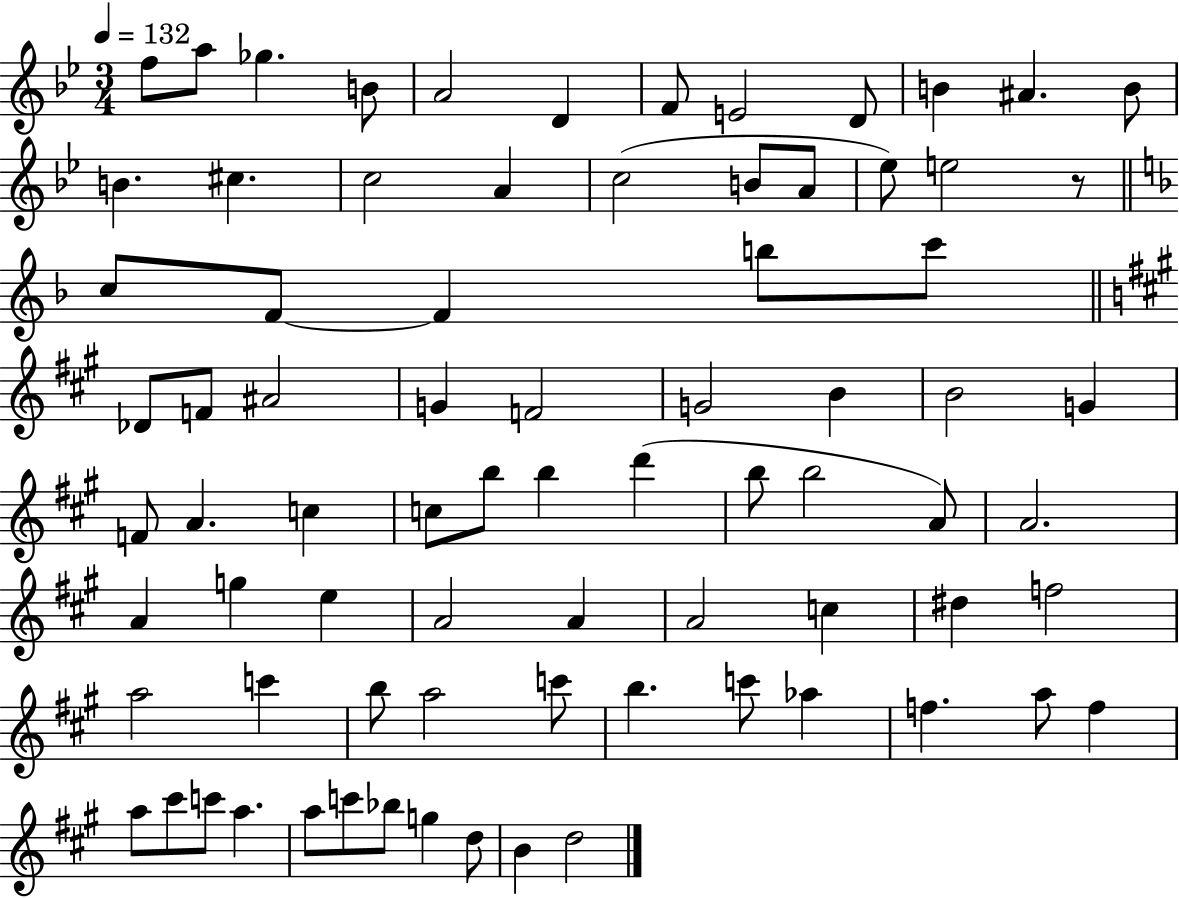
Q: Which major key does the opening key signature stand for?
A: Bb major